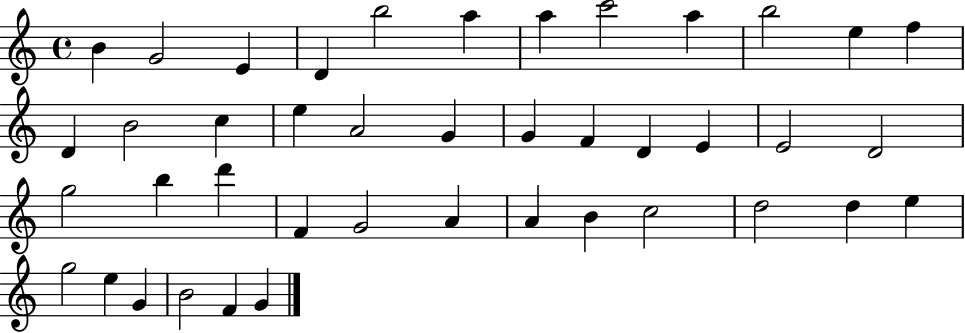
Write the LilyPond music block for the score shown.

{
  \clef treble
  \time 4/4
  \defaultTimeSignature
  \key c \major
  b'4 g'2 e'4 | d'4 b''2 a''4 | a''4 c'''2 a''4 | b''2 e''4 f''4 | \break d'4 b'2 c''4 | e''4 a'2 g'4 | g'4 f'4 d'4 e'4 | e'2 d'2 | \break g''2 b''4 d'''4 | f'4 g'2 a'4 | a'4 b'4 c''2 | d''2 d''4 e''4 | \break g''2 e''4 g'4 | b'2 f'4 g'4 | \bar "|."
}